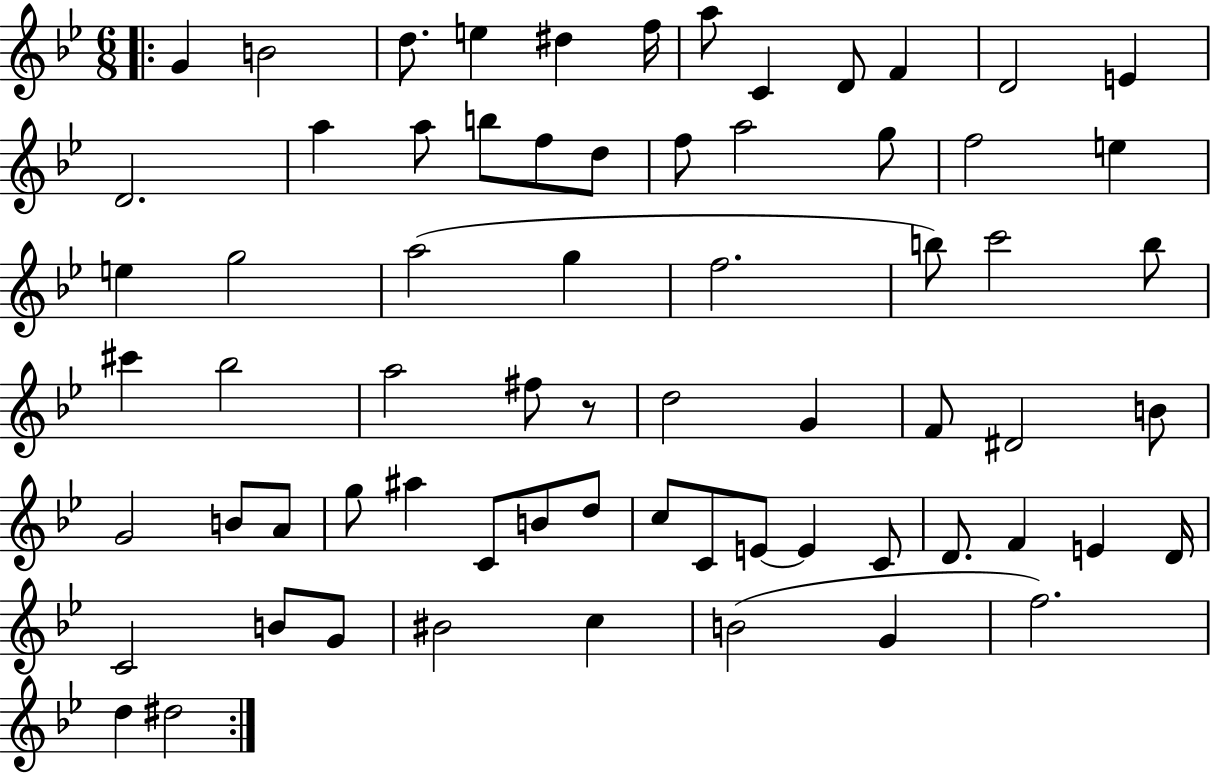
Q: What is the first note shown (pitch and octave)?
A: G4